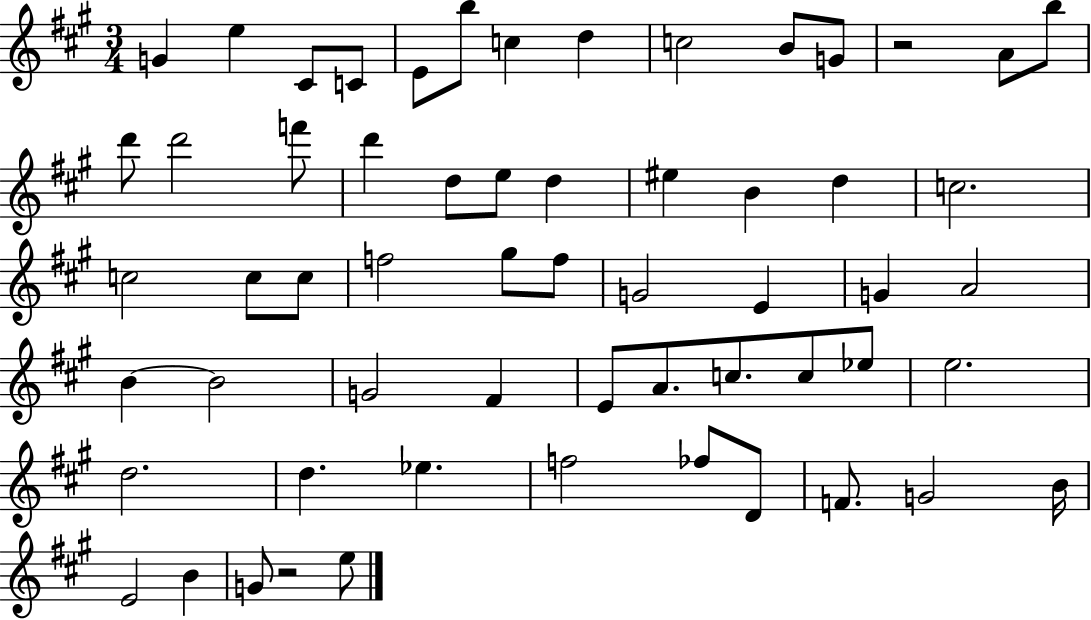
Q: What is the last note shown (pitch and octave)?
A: E5